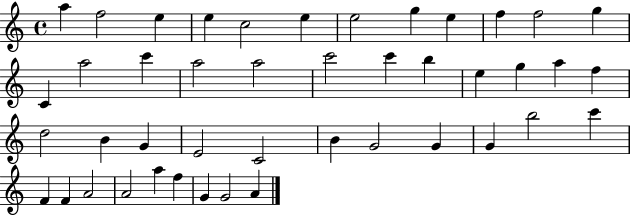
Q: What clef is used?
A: treble